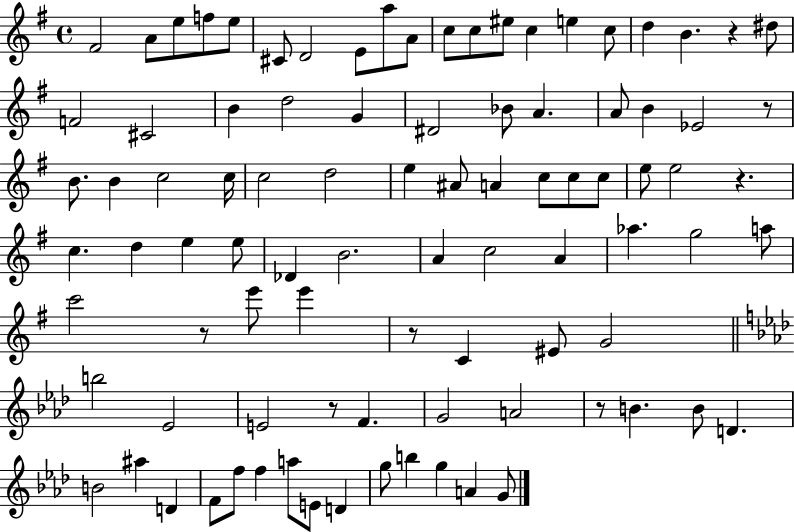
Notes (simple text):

F#4/h A4/e E5/e F5/e E5/e C#4/e D4/h E4/e A5/e A4/e C5/e C5/e E#5/e C5/q E5/q C5/e D5/q B4/q. R/q D#5/e F4/h C#4/h B4/q D5/h G4/q D#4/h Bb4/e A4/q. A4/e B4/q Eb4/h R/e B4/e. B4/q C5/h C5/s C5/h D5/h E5/q A#4/e A4/q C5/e C5/e C5/e E5/e E5/h R/q. C5/q. D5/q E5/q E5/e Db4/q B4/h. A4/q C5/h A4/q Ab5/q. G5/h A5/e C6/h R/e E6/e E6/q R/e C4/q E#4/e G4/h B5/h Eb4/h E4/h R/e F4/q. G4/h A4/h R/e B4/q. B4/e D4/q. B4/h A#5/q D4/q F4/e F5/e F5/q A5/e E4/e D4/q G5/e B5/q G5/q A4/q G4/e